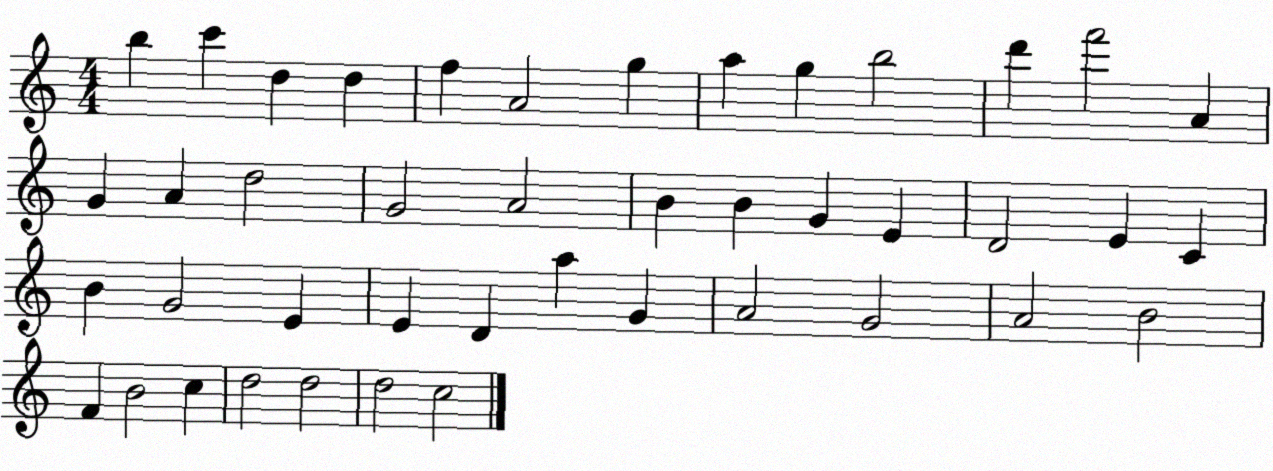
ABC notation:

X:1
T:
M:4/4
L:1/8
K:C
b2 c'2 d2 d2 | f2 A4 g2 | a2 g2 b4 | d'2 f'4 A2 |
G2 A2 d4 | G4 A4 | B2 B2 G2 E2 | D4 E2 C2 |
B2 G4 E2 | E2 D2 a2 G2 | A4 G4 | A4 B4 |
F2 B4 c2 | d4 d4 | d4 c4 |]